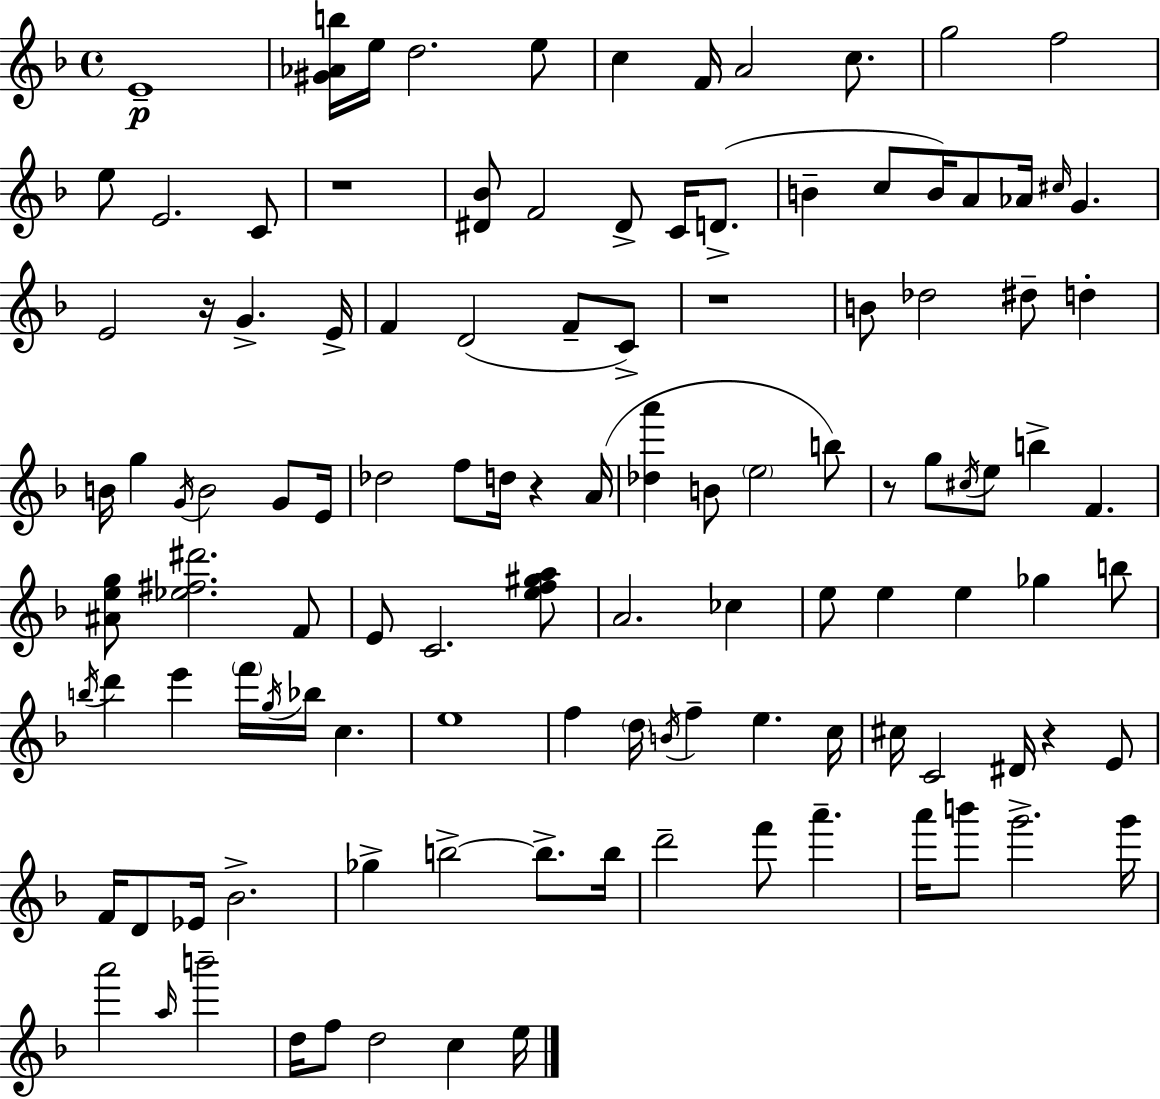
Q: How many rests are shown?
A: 6